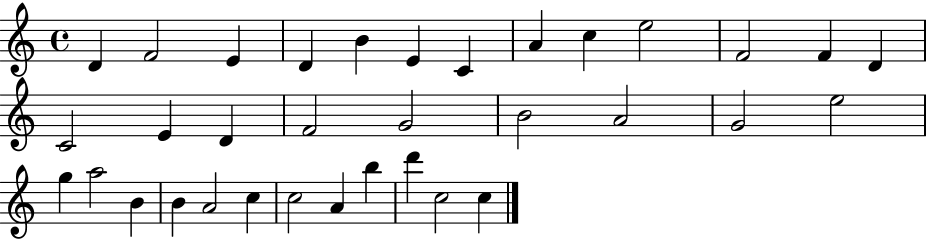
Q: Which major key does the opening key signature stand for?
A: C major